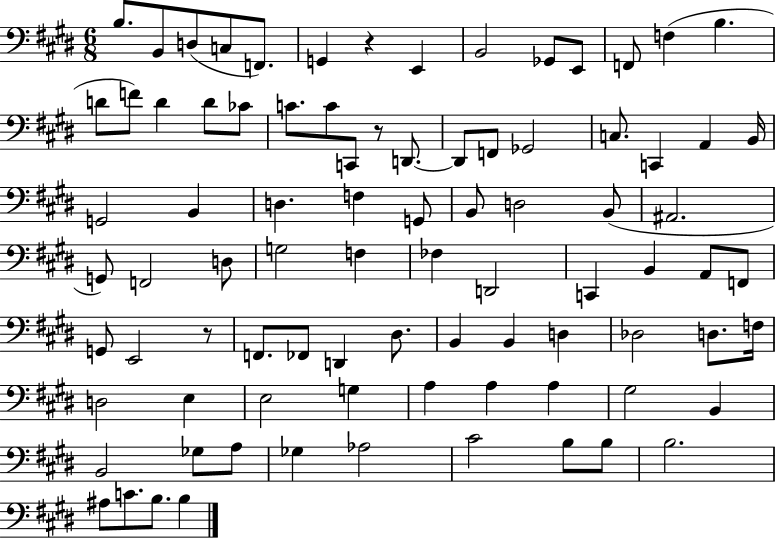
B3/e. B2/e D3/e C3/e F2/e. G2/q R/q E2/q B2/h Gb2/e E2/e F2/e F3/q B3/q. D4/e F4/e D4/q D4/e Cb4/e C4/e. C4/e C2/e R/e D2/e. D2/e F2/e Gb2/h C3/e. C2/q A2/q B2/s G2/h B2/q D3/q. F3/q G2/e B2/e D3/h B2/e A#2/h. G2/e F2/h D3/e G3/h F3/q Fb3/q D2/h C2/q B2/q A2/e F2/e G2/e E2/h R/e F2/e. Fb2/e D2/q D#3/e. B2/q B2/q D3/q Db3/h D3/e. F3/s D3/h E3/q E3/h G3/q A3/q A3/q A3/q G#3/h B2/q B2/h Gb3/e A3/e Gb3/q Ab3/h C#4/h B3/e B3/e B3/h. A#3/e C4/e. B3/e. B3/q